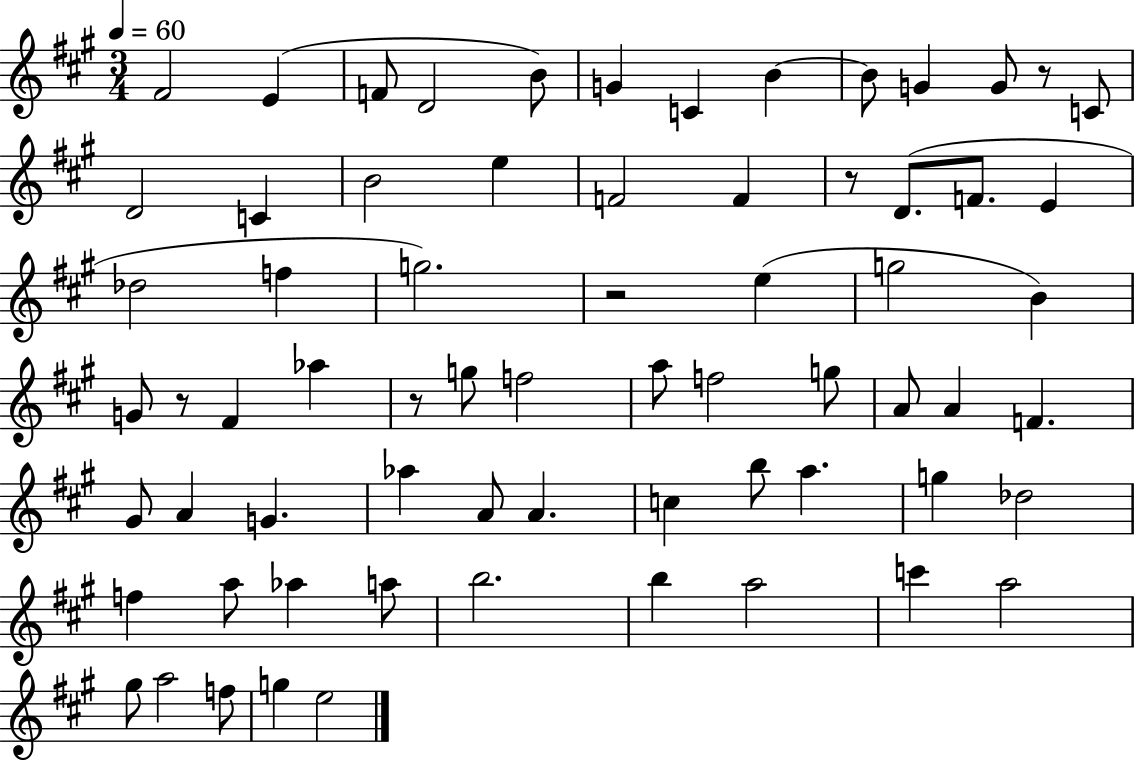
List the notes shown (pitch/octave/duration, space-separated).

F#4/h E4/q F4/e D4/h B4/e G4/q C4/q B4/q B4/e G4/q G4/e R/e C4/e D4/h C4/q B4/h E5/q F4/h F4/q R/e D4/e. F4/e. E4/q Db5/h F5/q G5/h. R/h E5/q G5/h B4/q G4/e R/e F#4/q Ab5/q R/e G5/e F5/h A5/e F5/h G5/e A4/e A4/q F4/q. G#4/e A4/q G4/q. Ab5/q A4/e A4/q. C5/q B5/e A5/q. G5/q Db5/h F5/q A5/e Ab5/q A5/e B5/h. B5/q A5/h C6/q A5/h G#5/e A5/h F5/e G5/q E5/h